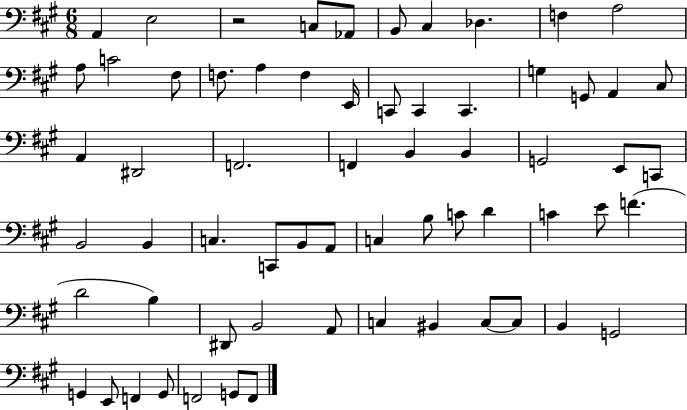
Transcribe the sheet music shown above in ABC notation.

X:1
T:
M:6/8
L:1/8
K:A clef=bass
A,,2 E,4 | z4 =C, _A,, | B,, C,2 _D,3 | =F,2 A,4 |
A, =C4 F, | =F,3/2 A,2 =F,2 E,,/2 | =C,, =C,,2 =C,,3 | =G,2 =G,, A,,2 C, |
A,,2 ^D,,4 | =F,,6 | =F,,2 B,,2 B,,2 | =G,,4 E,, =C,, |
B,,4 B,,2 | =C,3 =C,, B,, A,, | =C,2 B, =C D2 | =C2 E (=F3 |
D4 B,2) | ^D,, B,,4 A,, | =C,2 ^B,,2 =C,- =C, | B,,2 =G,,4 |
=G,,2 E,, =F,,2 =G,, | =F,,4 =G,, =F,, |]